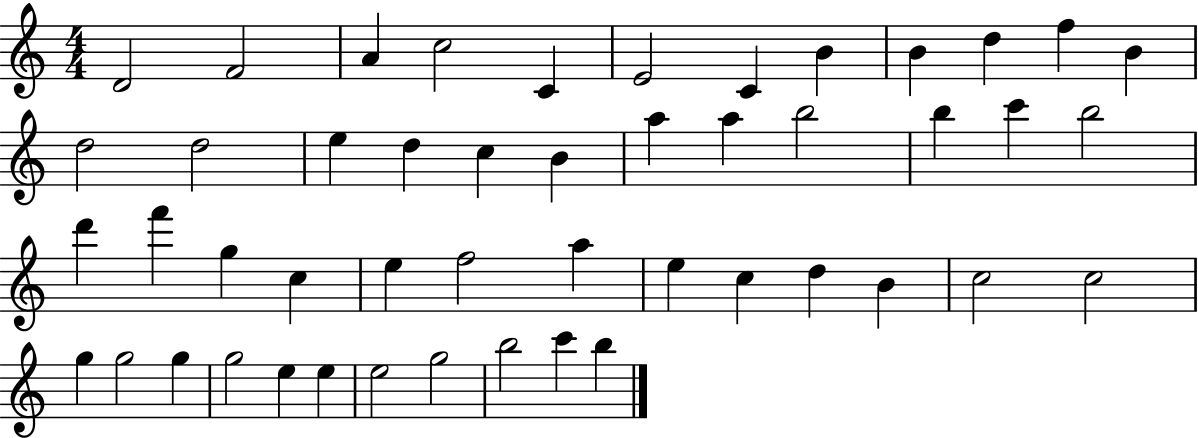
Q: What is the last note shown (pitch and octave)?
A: B5